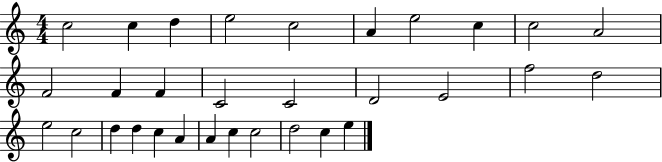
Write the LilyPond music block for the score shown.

{
  \clef treble
  \numericTimeSignature
  \time 4/4
  \key c \major
  c''2 c''4 d''4 | e''2 c''2 | a'4 e''2 c''4 | c''2 a'2 | \break f'2 f'4 f'4 | c'2 c'2 | d'2 e'2 | f''2 d''2 | \break e''2 c''2 | d''4 d''4 c''4 a'4 | a'4 c''4 c''2 | d''2 c''4 e''4 | \break \bar "|."
}